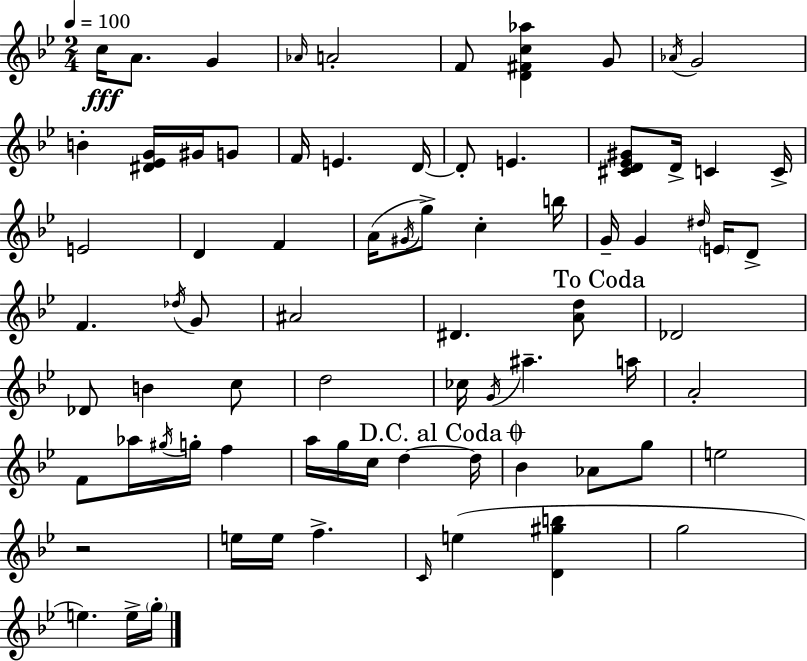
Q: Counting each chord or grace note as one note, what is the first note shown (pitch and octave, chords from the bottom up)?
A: C5